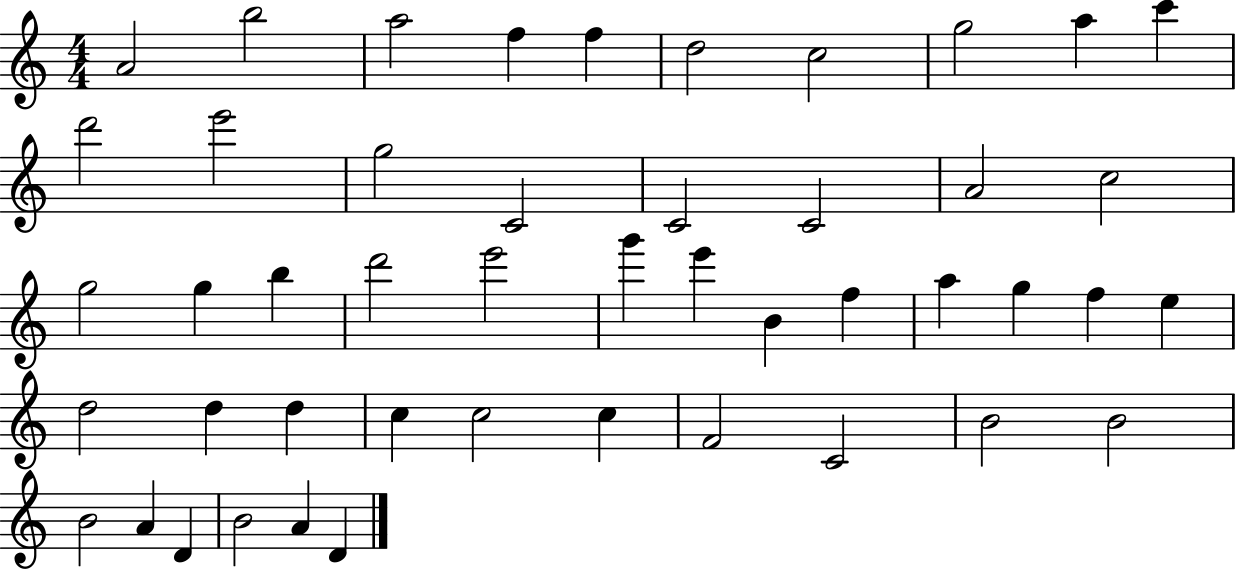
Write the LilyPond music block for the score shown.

{
  \clef treble
  \numericTimeSignature
  \time 4/4
  \key c \major
  a'2 b''2 | a''2 f''4 f''4 | d''2 c''2 | g''2 a''4 c'''4 | \break d'''2 e'''2 | g''2 c'2 | c'2 c'2 | a'2 c''2 | \break g''2 g''4 b''4 | d'''2 e'''2 | g'''4 e'''4 b'4 f''4 | a''4 g''4 f''4 e''4 | \break d''2 d''4 d''4 | c''4 c''2 c''4 | f'2 c'2 | b'2 b'2 | \break b'2 a'4 d'4 | b'2 a'4 d'4 | \bar "|."
}